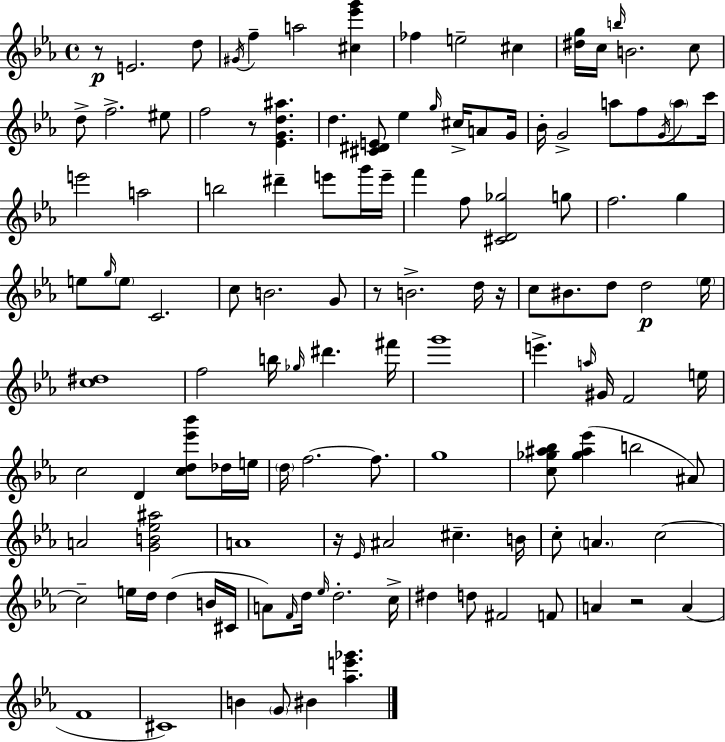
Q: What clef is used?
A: treble